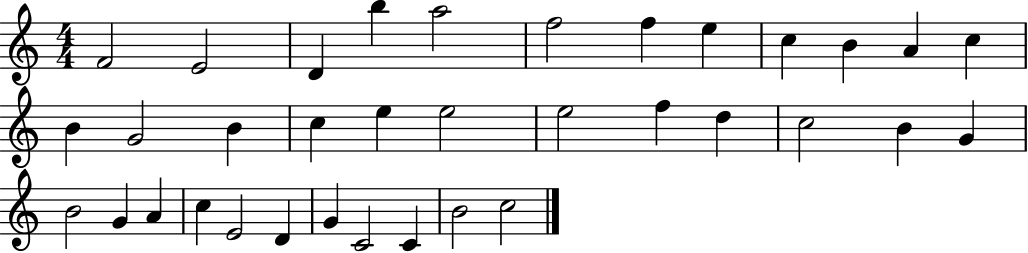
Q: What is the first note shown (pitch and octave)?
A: F4